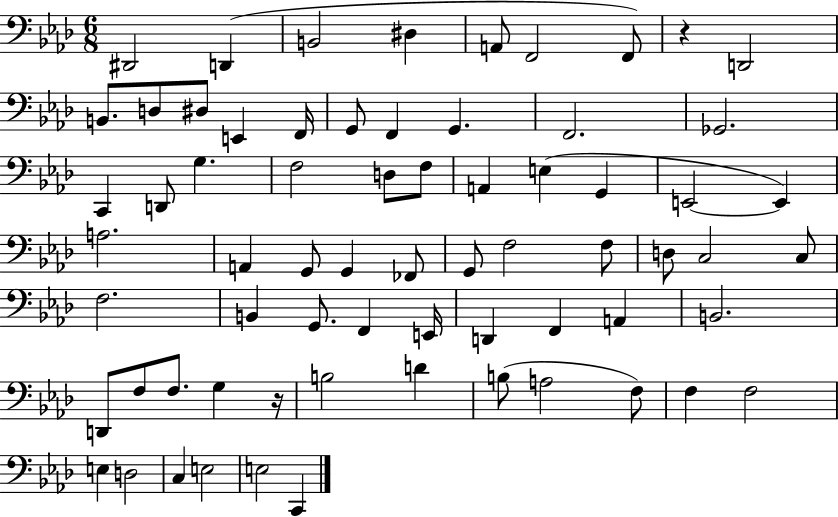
D#2/h D2/q B2/h D#3/q A2/e F2/h F2/e R/q D2/h B2/e. D3/e D#3/e E2/q F2/s G2/e F2/q G2/q. F2/h. Gb2/h. C2/q D2/e G3/q. F3/h D3/e F3/e A2/q E3/q G2/q E2/h E2/q A3/h. A2/q G2/e G2/q Fb2/e G2/e F3/h F3/e D3/e C3/h C3/e F3/h. B2/q G2/e. F2/q E2/s D2/q F2/q A2/q B2/h. D2/e F3/e F3/e. G3/q R/s B3/h D4/q B3/e A3/h F3/e F3/q F3/h E3/q D3/h C3/q E3/h E3/h C2/q